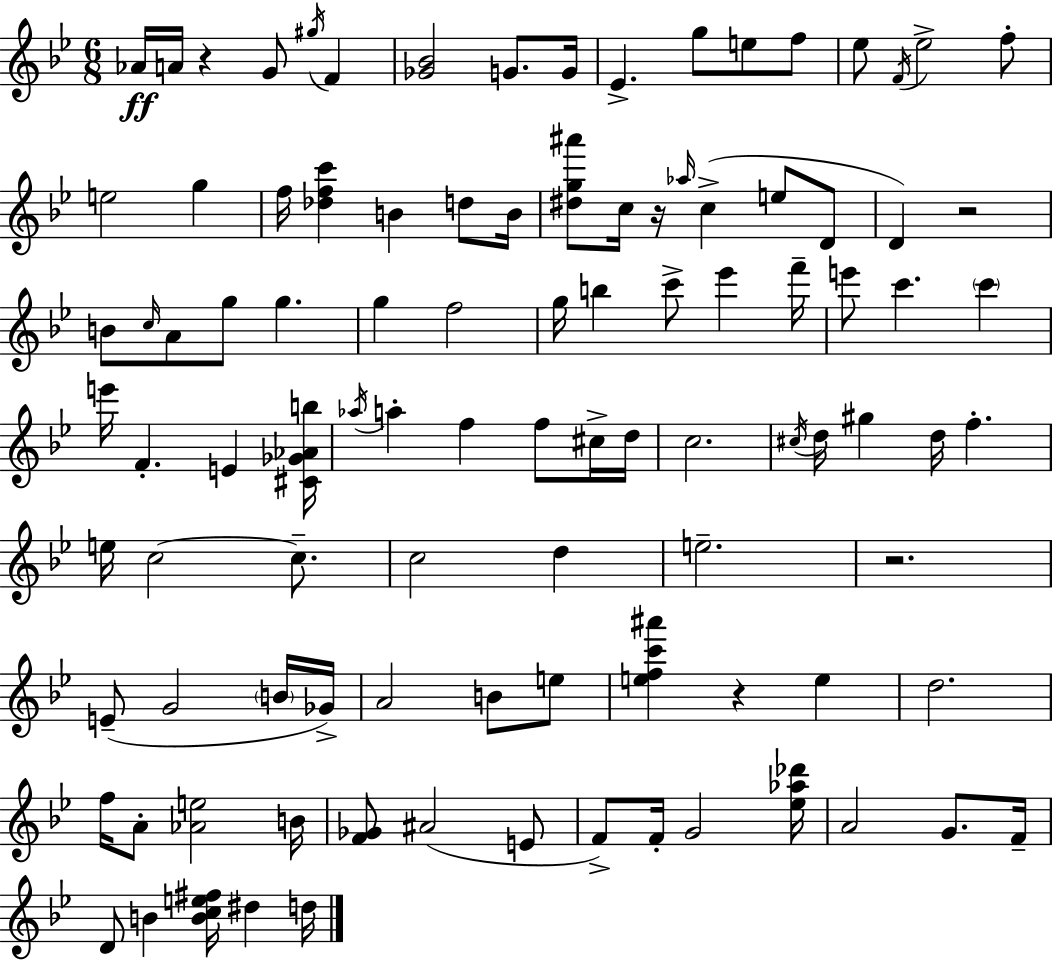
{
  \clef treble
  \numericTimeSignature
  \time 6/8
  \key g \minor
  aes'16\ff a'16 r4 g'8 \acciaccatura { gis''16 } f'4 | <ges' bes'>2 g'8. g'16 | ees'4.-> g''8 e''8 f''8 | ees''8 \acciaccatura { f'16 } ees''2-> f''8-. | \break e''2 g''4 | f''16 <des'' f'' c'''>4 b'4 d''8 b'16 | <dis'' g'' ais'''>8 c''16 r16 \grace { aes''16 }( c''4-> e''8 d'8 | d'4) r2 | \break b'8 \grace { c''16 } a'8 g''8 g''4. | g''4 f''2 | g''16 b''4 c'''8-> ees'''4 f'''16-- | e'''8 c'''4. \parenthesize c'''4 | \break e'''16 f'4.-. e'4 <cis' ges' aes' b''>16 | \acciaccatura { aes''16 } a''4-. f''4 f''8 cis''16-> d''16 | c''2. | \acciaccatura { cis''16 } d''16 gis''4 d''16 f''4.-. | \break e''16 c''2~ c''8.-- | c''2 d''4 | e''2.-- | r2. | \break e'8--( g'2 \parenthesize b'16 ges'16->) | a'2 b'8 e''8 | <e'' f'' c''' ais'''>4 r4 e''4 | d''2. | \break f''16 a'8-. <aes' e''>2 b'16 | <f' ges'>8 ais'2( e'8 | f'8->) f'16-. g'2 <ees'' aes'' des'''>16 | a'2 g'8. f'16-- | \break d'8 b'4 <b' c'' e'' fis''>16 dis''4 d''16 | \bar "|."
}